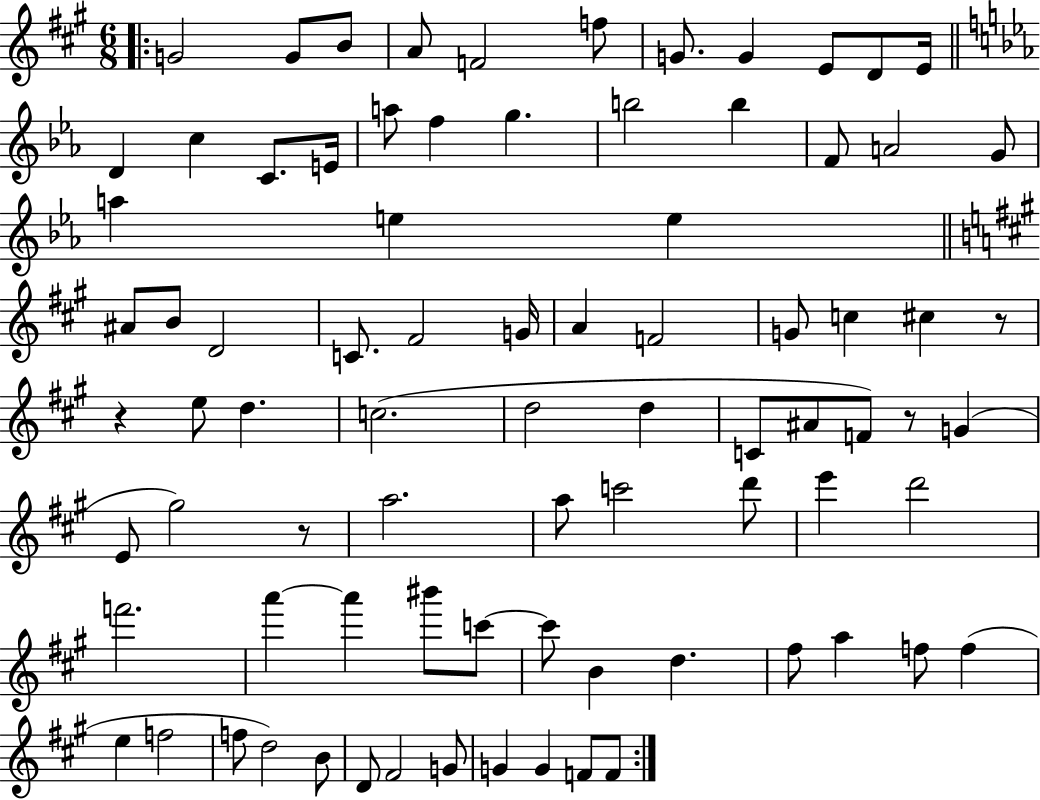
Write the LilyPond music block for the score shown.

{
  \clef treble
  \numericTimeSignature
  \time 6/8
  \key a \major
  \repeat volta 2 { \bar ".|:" g'2 g'8 b'8 | a'8 f'2 f''8 | g'8. g'4 e'8 d'8 e'16 | \bar "||" \break \key ees \major d'4 c''4 c'8. e'16 | a''8 f''4 g''4. | b''2 b''4 | f'8 a'2 g'8 | \break a''4 e''4 e''4 | \bar "||" \break \key a \major ais'8 b'8 d'2 | c'8. fis'2 g'16 | a'4 f'2 | g'8 c''4 cis''4 r8 | \break r4 e''8 d''4. | c''2.( | d''2 d''4 | c'8 ais'8 f'8) r8 g'4( | \break e'8 gis''2) r8 | a''2. | a''8 c'''2 d'''8 | e'''4 d'''2 | \break f'''2. | a'''4~ a'''4 bis'''8 c'''8~ | c'''8 b'4 d''4. | fis''8 a''4 f''8 f''4( | \break e''4 f''2 | f''8 d''2) b'8 | d'8 fis'2 g'8 | g'4 g'4 f'8 f'8 | \break }
}